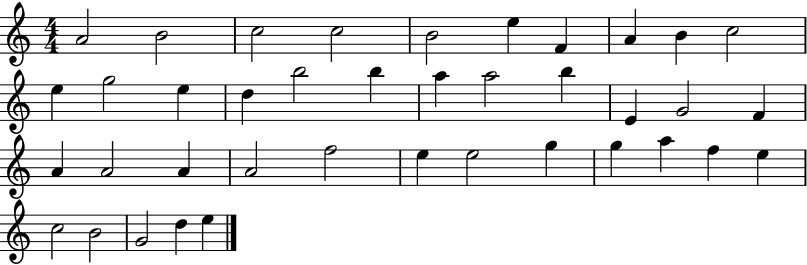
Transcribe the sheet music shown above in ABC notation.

X:1
T:
M:4/4
L:1/8
K:C
A4 B4 | c4 c4 | B4 e2 F2 | A2 B2 c4 |
e2 g4 e2 | d2 b4 b2 | a2 a4 b2 | E2 G4 F2 |
A2 A4 A2 | A4 f4 | e2 e4 g2 | g2 a2 f2 e2 |
c4 B4 | G4 d2 e2 |]